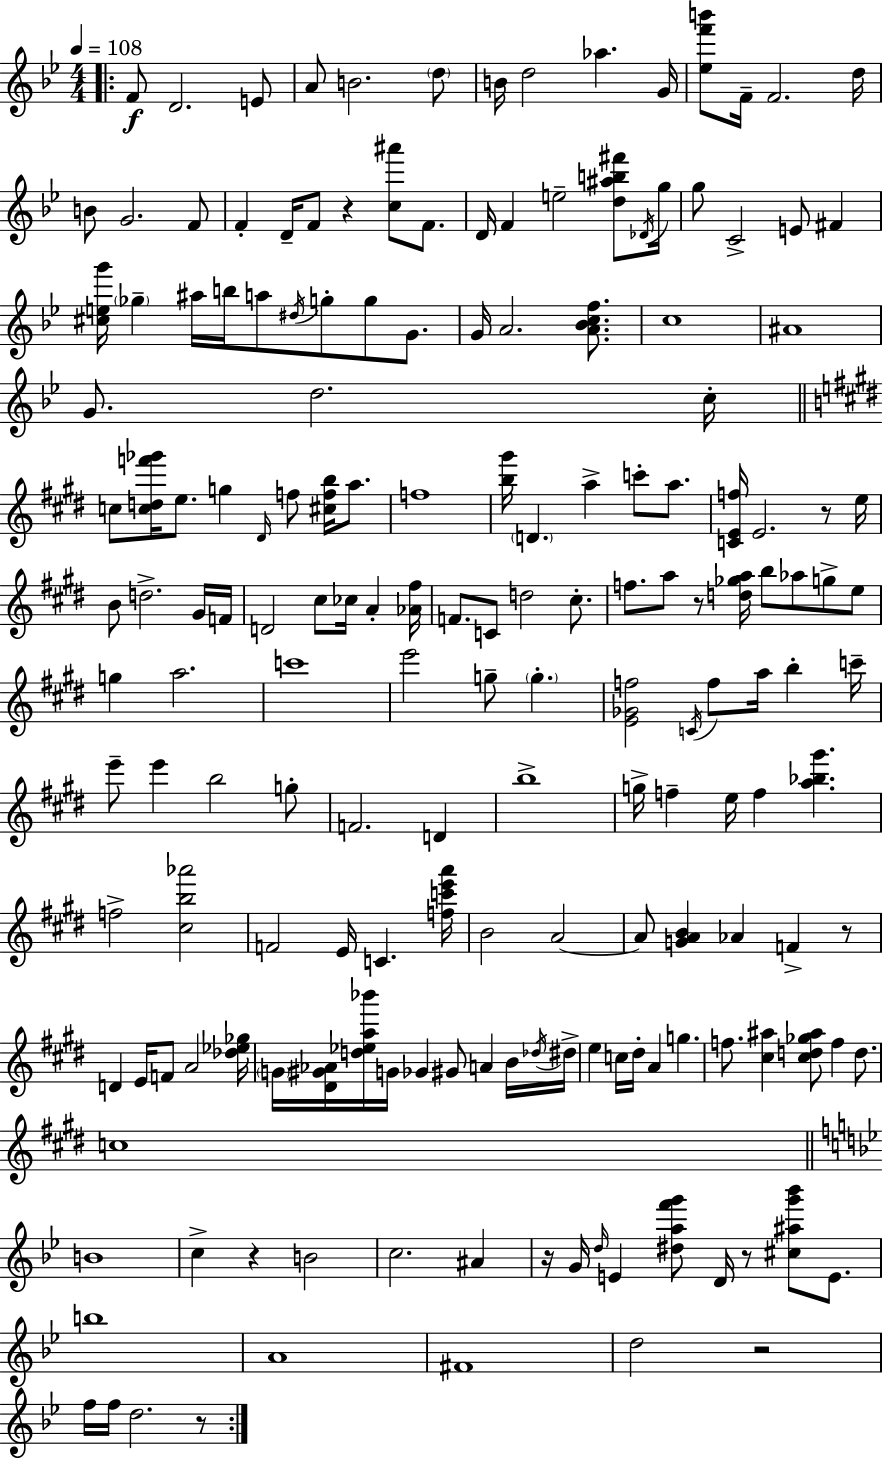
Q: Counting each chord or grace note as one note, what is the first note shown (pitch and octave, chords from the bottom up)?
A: F4